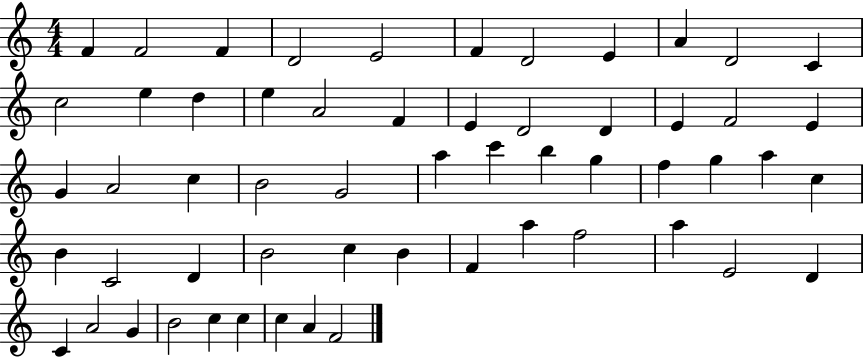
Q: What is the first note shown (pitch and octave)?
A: F4